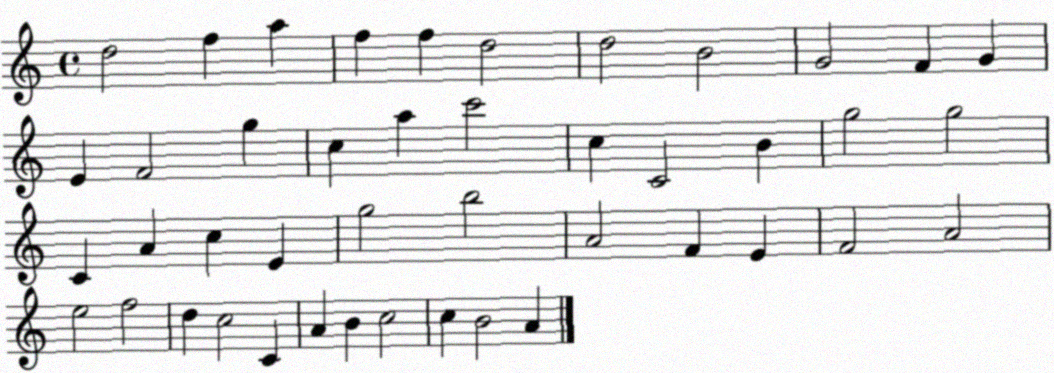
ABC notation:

X:1
T:
M:C
L:1/8
K:C
d4 f2 a2 | f2 f2 d4 | d4 B4 | G4 F2 G2 |
E2 F4 g2 | c2 a2 c'4 | c2 C4 B2 | g4 g4 |
C2 A2 c2 E2 | g4 b4 | A4 F2 E2 | F4 A4 |
e4 f4 | d2 c4 C2 | A2 B2 c4 | c2 B4 A2 |]